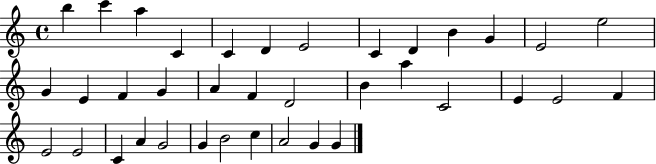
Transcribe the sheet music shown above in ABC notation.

X:1
T:
M:C
L:1/8
K:C
b2 c'2 a2 C2 | C2 D2 E4 | C2 D2 B2 G2 | E4 e4 |
G2 E2 F2 G2 | A2 F2 D4 | B2 a2 C4 | E2 E4 F2 |
E4 E4 | C2 A2 G4 | G2 B4 c2 | A4 G2 G2 |]